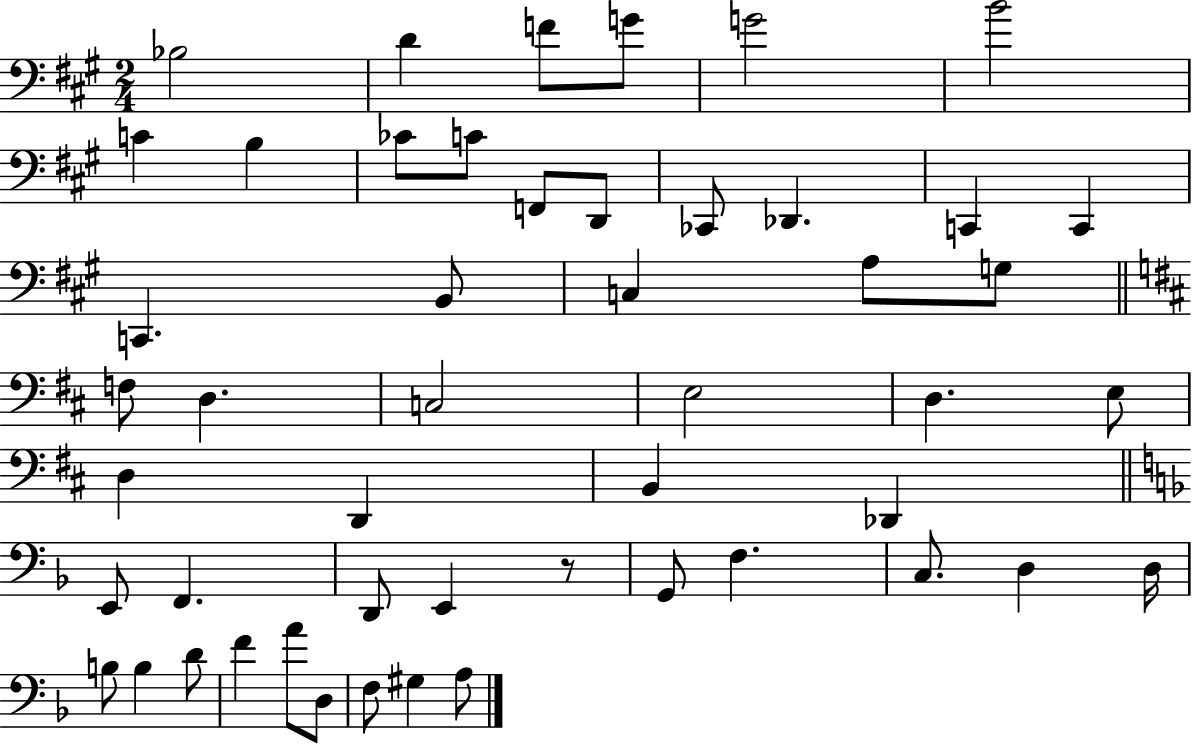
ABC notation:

X:1
T:
M:2/4
L:1/8
K:A clef=bass
_B,4 | D2 =F =G | =G4 | B4 |
=C2 B,2 | _C =C =F,, D,, | _C,, _D,,3 | =C,,2 =C,,2 |
=C,,3 B,, | =C,2 A, =G, ||
K:D clef=bass
=F, D,3 | =C,4 | E,4 | D,3 E, |
D,2 D,,2 | B,,2 _D,,2 ||
K:Dm clef=bass
E,, F,,3 | D,, E,,2 z | G,, F,3 | C,3/2 D,2 D,/2 |
=B, =B,2 D | F2 A D, | F, ^G,2 A, |]